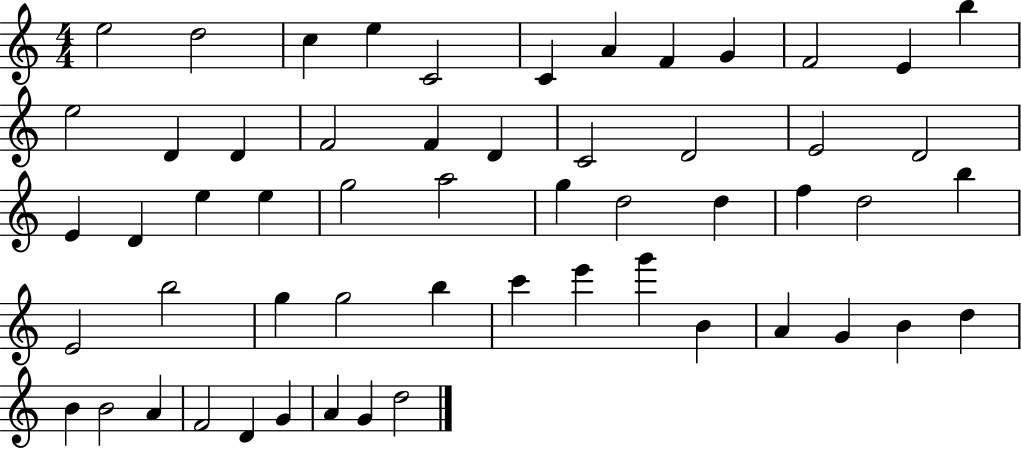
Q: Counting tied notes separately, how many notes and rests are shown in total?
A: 56